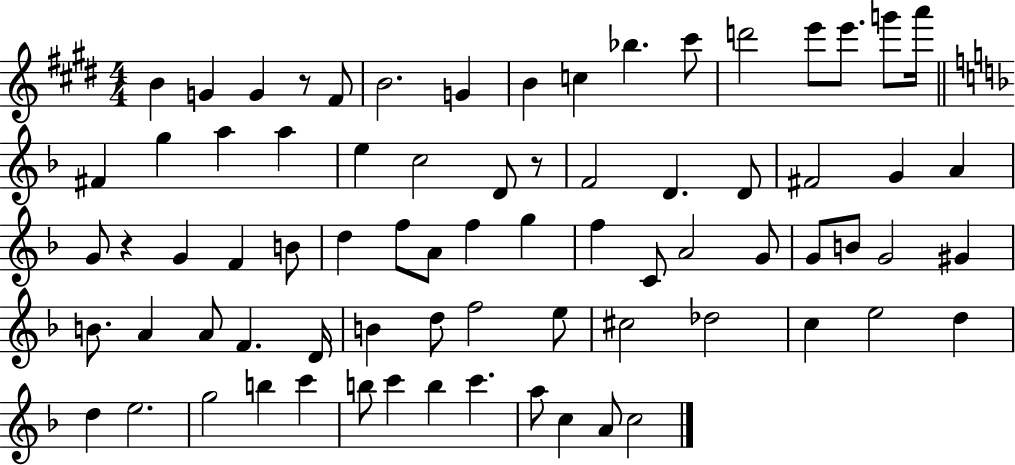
{
  \clef treble
  \numericTimeSignature
  \time 4/4
  \key e \major
  b'4 g'4 g'4 r8 fis'8 | b'2. g'4 | b'4 c''4 bes''4. cis'''8 | d'''2 e'''8 e'''8. g'''8 a'''16 | \break \bar "||" \break \key d \minor fis'4 g''4 a''4 a''4 | e''4 c''2 d'8 r8 | f'2 d'4. d'8 | fis'2 g'4 a'4 | \break g'8 r4 g'4 f'4 b'8 | d''4 f''8 a'8 f''4 g''4 | f''4 c'8 a'2 g'8 | g'8 b'8 g'2 gis'4 | \break b'8. a'4 a'8 f'4. d'16 | b'4 d''8 f''2 e''8 | cis''2 des''2 | c''4 e''2 d''4 | \break d''4 e''2. | g''2 b''4 c'''4 | b''8 c'''4 b''4 c'''4. | a''8 c''4 a'8 c''2 | \break \bar "|."
}